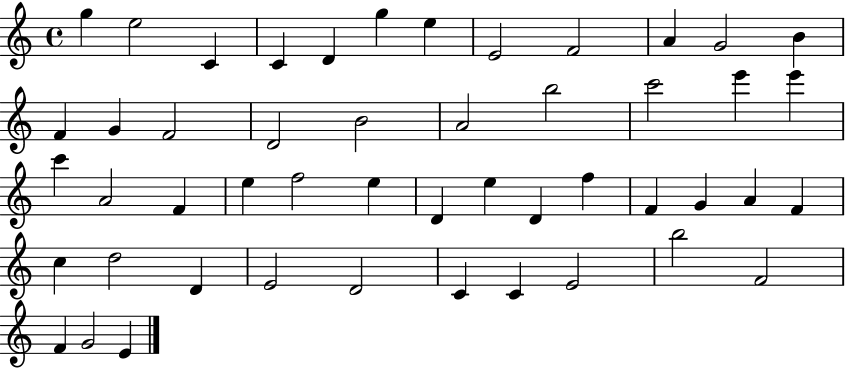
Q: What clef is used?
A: treble